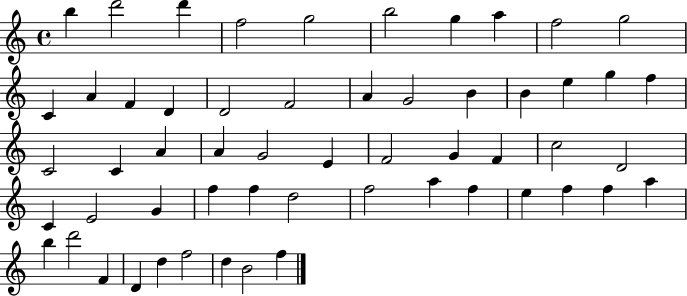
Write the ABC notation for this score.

X:1
T:
M:C
L:1/8
K:C
b2 d'4 d'2 | f4 g4 | b4 g2 a2 | f4 g4 |
C2 A2 F2 D2 | D4 F4 | A2 G4 B2 | B2 e2 g2 f2 |
C4 C2 A2 | A2 G4 E2 | F4 G2 F2 | c4 D4 |
C2 E4 G2 | f2 f2 d4 | f4 a2 f2 | e2 f2 f2 a2 |
b2 d'4 F2 | D2 d2 f4 | d2 B4 f2 |]